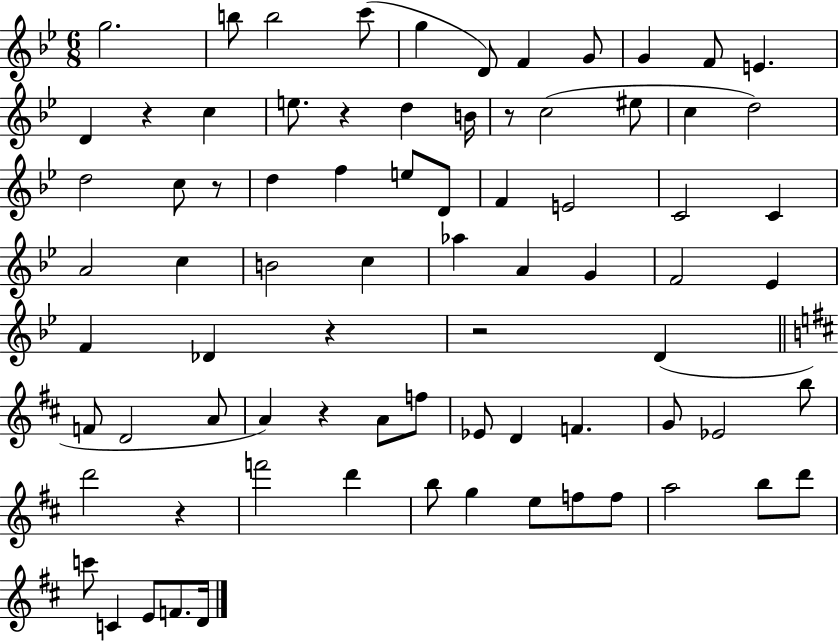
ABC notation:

X:1
T:
M:6/8
L:1/8
K:Bb
g6 | =b =b4 (c' | g2 D) F2 G | G2 F =E3 |
D2 z2 c2 | =e3/2 z2 d2 =B/2 | z (c4 ^e | c2 d4) |
d4 c z | d2 f2 =e D | F2 =E4 | C4 C2 |
A4 c2 | =B4 c2 | _a2 =A2 G2 | F4 E2 |
F2 _D2 z2 | z4 (D2 ||
K:Bm
=F D4 A | A2) z2 A =f | _E D2 =F3 | G _E4 b |
d'4 z2 | =f'4 d'2 | b g2 e =f =f | a4 b d' |
=c' =C2 E =F3/2 D/2 |]